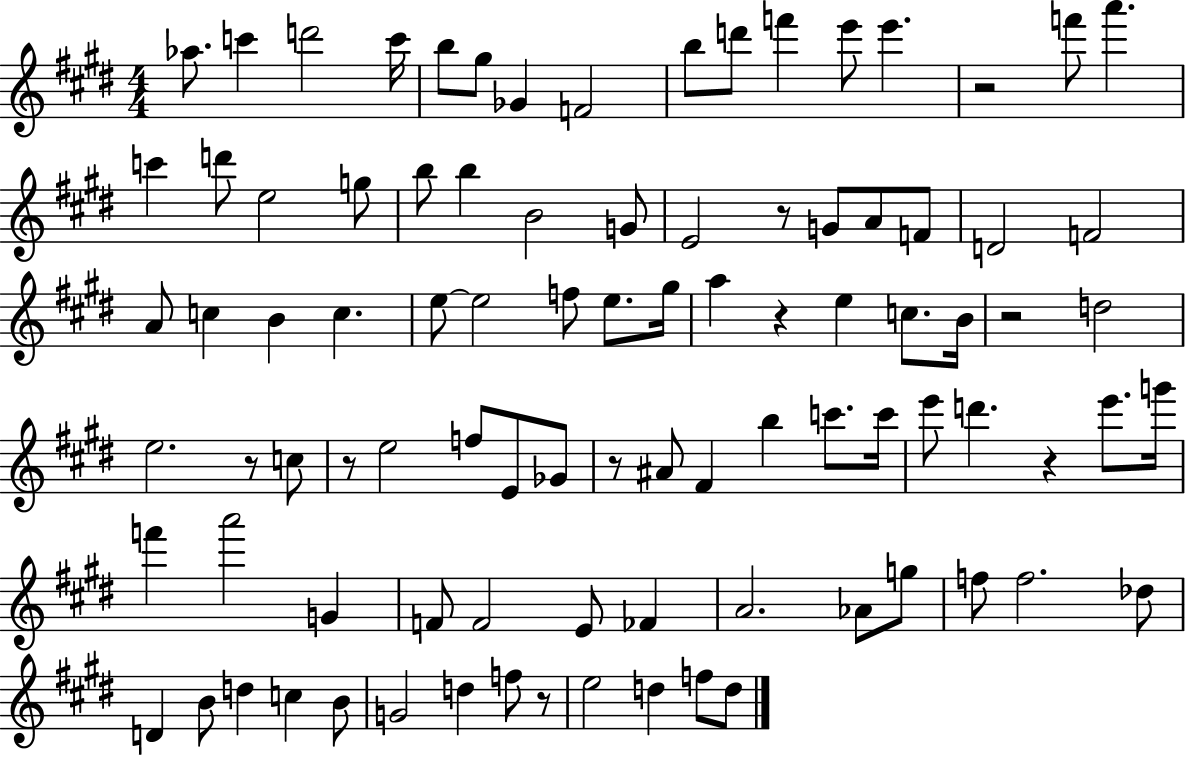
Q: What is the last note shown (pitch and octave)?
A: D5